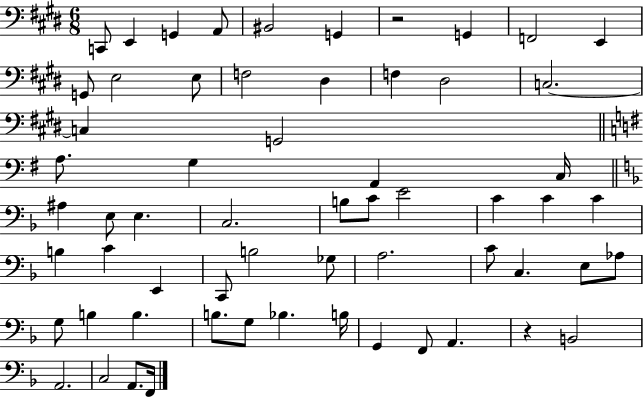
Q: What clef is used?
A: bass